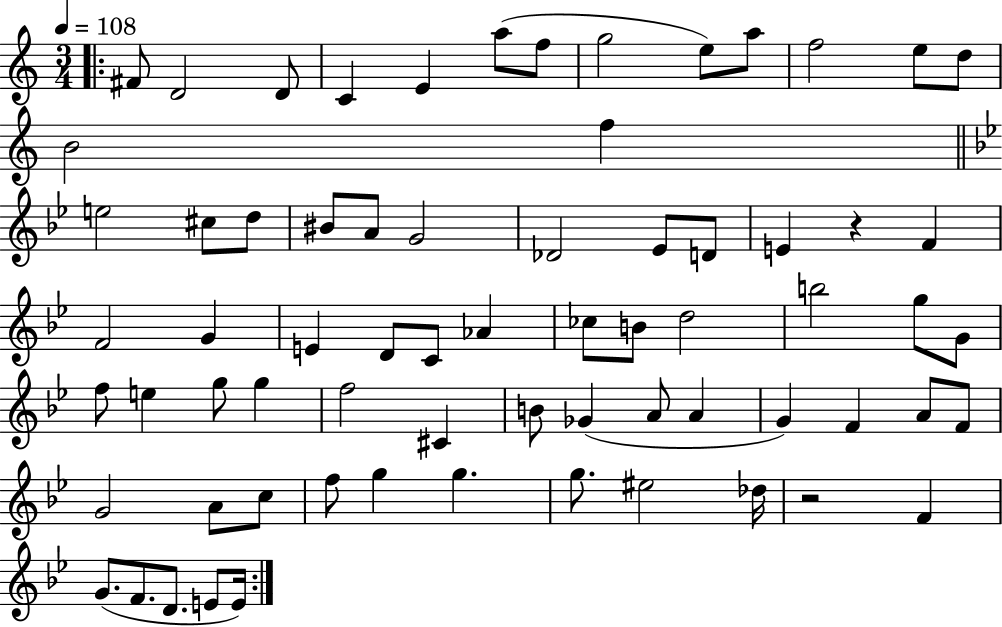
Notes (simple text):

F#4/e D4/h D4/e C4/q E4/q A5/e F5/e G5/h E5/e A5/e F5/h E5/e D5/e B4/h F5/q E5/h C#5/e D5/e B#4/e A4/e G4/h Db4/h Eb4/e D4/e E4/q R/q F4/q F4/h G4/q E4/q D4/e C4/e Ab4/q Cb5/e B4/e D5/h B5/h G5/e G4/e F5/e E5/q G5/e G5/q F5/h C#4/q B4/e Gb4/q A4/e A4/q G4/q F4/q A4/e F4/e G4/h A4/e C5/e F5/e G5/q G5/q. G5/e. E#5/h Db5/s R/h F4/q G4/e. F4/e. D4/e. E4/e E4/s